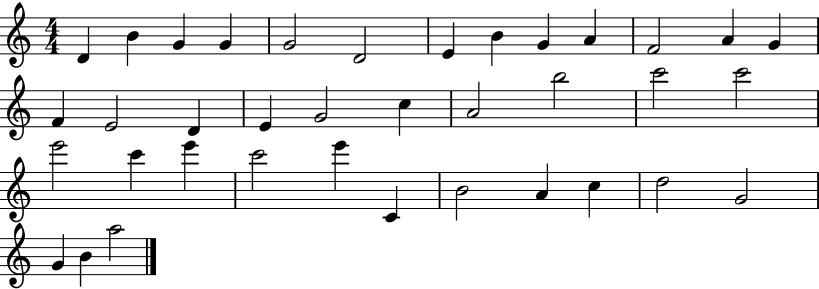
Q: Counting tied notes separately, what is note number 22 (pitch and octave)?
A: C6